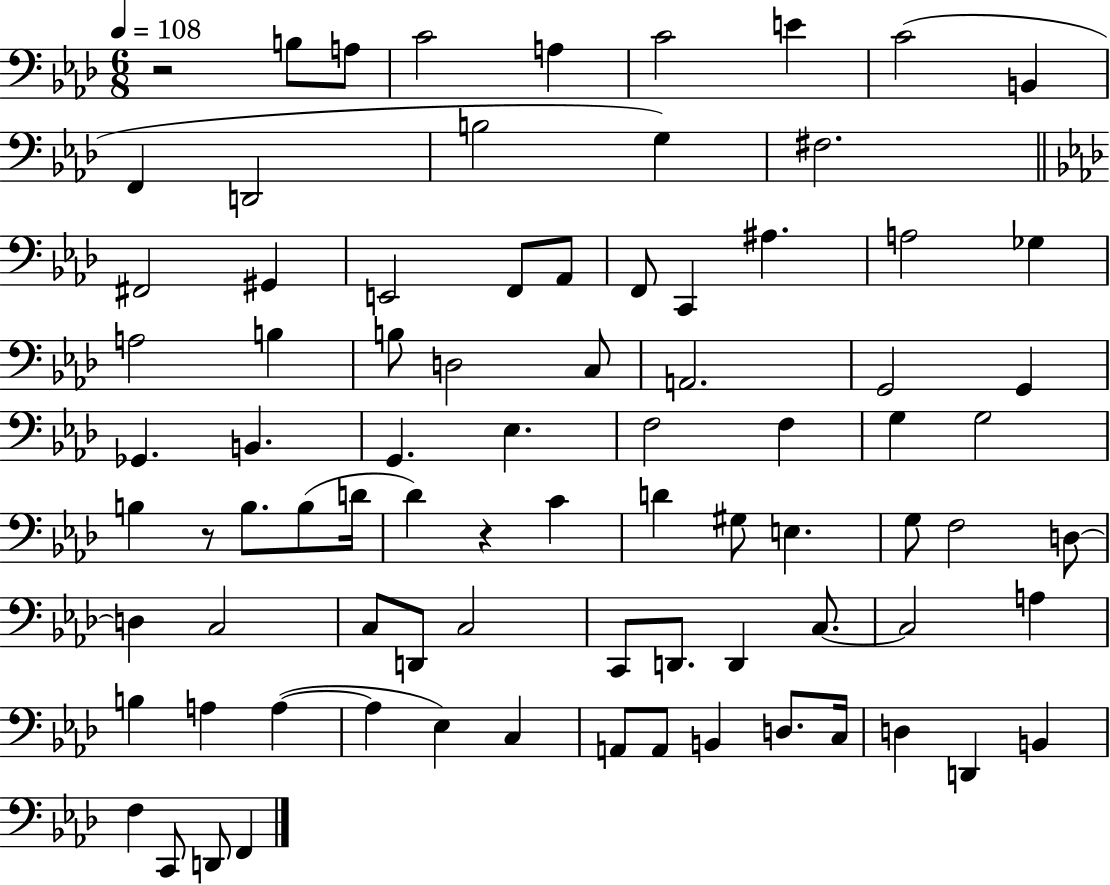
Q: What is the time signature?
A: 6/8